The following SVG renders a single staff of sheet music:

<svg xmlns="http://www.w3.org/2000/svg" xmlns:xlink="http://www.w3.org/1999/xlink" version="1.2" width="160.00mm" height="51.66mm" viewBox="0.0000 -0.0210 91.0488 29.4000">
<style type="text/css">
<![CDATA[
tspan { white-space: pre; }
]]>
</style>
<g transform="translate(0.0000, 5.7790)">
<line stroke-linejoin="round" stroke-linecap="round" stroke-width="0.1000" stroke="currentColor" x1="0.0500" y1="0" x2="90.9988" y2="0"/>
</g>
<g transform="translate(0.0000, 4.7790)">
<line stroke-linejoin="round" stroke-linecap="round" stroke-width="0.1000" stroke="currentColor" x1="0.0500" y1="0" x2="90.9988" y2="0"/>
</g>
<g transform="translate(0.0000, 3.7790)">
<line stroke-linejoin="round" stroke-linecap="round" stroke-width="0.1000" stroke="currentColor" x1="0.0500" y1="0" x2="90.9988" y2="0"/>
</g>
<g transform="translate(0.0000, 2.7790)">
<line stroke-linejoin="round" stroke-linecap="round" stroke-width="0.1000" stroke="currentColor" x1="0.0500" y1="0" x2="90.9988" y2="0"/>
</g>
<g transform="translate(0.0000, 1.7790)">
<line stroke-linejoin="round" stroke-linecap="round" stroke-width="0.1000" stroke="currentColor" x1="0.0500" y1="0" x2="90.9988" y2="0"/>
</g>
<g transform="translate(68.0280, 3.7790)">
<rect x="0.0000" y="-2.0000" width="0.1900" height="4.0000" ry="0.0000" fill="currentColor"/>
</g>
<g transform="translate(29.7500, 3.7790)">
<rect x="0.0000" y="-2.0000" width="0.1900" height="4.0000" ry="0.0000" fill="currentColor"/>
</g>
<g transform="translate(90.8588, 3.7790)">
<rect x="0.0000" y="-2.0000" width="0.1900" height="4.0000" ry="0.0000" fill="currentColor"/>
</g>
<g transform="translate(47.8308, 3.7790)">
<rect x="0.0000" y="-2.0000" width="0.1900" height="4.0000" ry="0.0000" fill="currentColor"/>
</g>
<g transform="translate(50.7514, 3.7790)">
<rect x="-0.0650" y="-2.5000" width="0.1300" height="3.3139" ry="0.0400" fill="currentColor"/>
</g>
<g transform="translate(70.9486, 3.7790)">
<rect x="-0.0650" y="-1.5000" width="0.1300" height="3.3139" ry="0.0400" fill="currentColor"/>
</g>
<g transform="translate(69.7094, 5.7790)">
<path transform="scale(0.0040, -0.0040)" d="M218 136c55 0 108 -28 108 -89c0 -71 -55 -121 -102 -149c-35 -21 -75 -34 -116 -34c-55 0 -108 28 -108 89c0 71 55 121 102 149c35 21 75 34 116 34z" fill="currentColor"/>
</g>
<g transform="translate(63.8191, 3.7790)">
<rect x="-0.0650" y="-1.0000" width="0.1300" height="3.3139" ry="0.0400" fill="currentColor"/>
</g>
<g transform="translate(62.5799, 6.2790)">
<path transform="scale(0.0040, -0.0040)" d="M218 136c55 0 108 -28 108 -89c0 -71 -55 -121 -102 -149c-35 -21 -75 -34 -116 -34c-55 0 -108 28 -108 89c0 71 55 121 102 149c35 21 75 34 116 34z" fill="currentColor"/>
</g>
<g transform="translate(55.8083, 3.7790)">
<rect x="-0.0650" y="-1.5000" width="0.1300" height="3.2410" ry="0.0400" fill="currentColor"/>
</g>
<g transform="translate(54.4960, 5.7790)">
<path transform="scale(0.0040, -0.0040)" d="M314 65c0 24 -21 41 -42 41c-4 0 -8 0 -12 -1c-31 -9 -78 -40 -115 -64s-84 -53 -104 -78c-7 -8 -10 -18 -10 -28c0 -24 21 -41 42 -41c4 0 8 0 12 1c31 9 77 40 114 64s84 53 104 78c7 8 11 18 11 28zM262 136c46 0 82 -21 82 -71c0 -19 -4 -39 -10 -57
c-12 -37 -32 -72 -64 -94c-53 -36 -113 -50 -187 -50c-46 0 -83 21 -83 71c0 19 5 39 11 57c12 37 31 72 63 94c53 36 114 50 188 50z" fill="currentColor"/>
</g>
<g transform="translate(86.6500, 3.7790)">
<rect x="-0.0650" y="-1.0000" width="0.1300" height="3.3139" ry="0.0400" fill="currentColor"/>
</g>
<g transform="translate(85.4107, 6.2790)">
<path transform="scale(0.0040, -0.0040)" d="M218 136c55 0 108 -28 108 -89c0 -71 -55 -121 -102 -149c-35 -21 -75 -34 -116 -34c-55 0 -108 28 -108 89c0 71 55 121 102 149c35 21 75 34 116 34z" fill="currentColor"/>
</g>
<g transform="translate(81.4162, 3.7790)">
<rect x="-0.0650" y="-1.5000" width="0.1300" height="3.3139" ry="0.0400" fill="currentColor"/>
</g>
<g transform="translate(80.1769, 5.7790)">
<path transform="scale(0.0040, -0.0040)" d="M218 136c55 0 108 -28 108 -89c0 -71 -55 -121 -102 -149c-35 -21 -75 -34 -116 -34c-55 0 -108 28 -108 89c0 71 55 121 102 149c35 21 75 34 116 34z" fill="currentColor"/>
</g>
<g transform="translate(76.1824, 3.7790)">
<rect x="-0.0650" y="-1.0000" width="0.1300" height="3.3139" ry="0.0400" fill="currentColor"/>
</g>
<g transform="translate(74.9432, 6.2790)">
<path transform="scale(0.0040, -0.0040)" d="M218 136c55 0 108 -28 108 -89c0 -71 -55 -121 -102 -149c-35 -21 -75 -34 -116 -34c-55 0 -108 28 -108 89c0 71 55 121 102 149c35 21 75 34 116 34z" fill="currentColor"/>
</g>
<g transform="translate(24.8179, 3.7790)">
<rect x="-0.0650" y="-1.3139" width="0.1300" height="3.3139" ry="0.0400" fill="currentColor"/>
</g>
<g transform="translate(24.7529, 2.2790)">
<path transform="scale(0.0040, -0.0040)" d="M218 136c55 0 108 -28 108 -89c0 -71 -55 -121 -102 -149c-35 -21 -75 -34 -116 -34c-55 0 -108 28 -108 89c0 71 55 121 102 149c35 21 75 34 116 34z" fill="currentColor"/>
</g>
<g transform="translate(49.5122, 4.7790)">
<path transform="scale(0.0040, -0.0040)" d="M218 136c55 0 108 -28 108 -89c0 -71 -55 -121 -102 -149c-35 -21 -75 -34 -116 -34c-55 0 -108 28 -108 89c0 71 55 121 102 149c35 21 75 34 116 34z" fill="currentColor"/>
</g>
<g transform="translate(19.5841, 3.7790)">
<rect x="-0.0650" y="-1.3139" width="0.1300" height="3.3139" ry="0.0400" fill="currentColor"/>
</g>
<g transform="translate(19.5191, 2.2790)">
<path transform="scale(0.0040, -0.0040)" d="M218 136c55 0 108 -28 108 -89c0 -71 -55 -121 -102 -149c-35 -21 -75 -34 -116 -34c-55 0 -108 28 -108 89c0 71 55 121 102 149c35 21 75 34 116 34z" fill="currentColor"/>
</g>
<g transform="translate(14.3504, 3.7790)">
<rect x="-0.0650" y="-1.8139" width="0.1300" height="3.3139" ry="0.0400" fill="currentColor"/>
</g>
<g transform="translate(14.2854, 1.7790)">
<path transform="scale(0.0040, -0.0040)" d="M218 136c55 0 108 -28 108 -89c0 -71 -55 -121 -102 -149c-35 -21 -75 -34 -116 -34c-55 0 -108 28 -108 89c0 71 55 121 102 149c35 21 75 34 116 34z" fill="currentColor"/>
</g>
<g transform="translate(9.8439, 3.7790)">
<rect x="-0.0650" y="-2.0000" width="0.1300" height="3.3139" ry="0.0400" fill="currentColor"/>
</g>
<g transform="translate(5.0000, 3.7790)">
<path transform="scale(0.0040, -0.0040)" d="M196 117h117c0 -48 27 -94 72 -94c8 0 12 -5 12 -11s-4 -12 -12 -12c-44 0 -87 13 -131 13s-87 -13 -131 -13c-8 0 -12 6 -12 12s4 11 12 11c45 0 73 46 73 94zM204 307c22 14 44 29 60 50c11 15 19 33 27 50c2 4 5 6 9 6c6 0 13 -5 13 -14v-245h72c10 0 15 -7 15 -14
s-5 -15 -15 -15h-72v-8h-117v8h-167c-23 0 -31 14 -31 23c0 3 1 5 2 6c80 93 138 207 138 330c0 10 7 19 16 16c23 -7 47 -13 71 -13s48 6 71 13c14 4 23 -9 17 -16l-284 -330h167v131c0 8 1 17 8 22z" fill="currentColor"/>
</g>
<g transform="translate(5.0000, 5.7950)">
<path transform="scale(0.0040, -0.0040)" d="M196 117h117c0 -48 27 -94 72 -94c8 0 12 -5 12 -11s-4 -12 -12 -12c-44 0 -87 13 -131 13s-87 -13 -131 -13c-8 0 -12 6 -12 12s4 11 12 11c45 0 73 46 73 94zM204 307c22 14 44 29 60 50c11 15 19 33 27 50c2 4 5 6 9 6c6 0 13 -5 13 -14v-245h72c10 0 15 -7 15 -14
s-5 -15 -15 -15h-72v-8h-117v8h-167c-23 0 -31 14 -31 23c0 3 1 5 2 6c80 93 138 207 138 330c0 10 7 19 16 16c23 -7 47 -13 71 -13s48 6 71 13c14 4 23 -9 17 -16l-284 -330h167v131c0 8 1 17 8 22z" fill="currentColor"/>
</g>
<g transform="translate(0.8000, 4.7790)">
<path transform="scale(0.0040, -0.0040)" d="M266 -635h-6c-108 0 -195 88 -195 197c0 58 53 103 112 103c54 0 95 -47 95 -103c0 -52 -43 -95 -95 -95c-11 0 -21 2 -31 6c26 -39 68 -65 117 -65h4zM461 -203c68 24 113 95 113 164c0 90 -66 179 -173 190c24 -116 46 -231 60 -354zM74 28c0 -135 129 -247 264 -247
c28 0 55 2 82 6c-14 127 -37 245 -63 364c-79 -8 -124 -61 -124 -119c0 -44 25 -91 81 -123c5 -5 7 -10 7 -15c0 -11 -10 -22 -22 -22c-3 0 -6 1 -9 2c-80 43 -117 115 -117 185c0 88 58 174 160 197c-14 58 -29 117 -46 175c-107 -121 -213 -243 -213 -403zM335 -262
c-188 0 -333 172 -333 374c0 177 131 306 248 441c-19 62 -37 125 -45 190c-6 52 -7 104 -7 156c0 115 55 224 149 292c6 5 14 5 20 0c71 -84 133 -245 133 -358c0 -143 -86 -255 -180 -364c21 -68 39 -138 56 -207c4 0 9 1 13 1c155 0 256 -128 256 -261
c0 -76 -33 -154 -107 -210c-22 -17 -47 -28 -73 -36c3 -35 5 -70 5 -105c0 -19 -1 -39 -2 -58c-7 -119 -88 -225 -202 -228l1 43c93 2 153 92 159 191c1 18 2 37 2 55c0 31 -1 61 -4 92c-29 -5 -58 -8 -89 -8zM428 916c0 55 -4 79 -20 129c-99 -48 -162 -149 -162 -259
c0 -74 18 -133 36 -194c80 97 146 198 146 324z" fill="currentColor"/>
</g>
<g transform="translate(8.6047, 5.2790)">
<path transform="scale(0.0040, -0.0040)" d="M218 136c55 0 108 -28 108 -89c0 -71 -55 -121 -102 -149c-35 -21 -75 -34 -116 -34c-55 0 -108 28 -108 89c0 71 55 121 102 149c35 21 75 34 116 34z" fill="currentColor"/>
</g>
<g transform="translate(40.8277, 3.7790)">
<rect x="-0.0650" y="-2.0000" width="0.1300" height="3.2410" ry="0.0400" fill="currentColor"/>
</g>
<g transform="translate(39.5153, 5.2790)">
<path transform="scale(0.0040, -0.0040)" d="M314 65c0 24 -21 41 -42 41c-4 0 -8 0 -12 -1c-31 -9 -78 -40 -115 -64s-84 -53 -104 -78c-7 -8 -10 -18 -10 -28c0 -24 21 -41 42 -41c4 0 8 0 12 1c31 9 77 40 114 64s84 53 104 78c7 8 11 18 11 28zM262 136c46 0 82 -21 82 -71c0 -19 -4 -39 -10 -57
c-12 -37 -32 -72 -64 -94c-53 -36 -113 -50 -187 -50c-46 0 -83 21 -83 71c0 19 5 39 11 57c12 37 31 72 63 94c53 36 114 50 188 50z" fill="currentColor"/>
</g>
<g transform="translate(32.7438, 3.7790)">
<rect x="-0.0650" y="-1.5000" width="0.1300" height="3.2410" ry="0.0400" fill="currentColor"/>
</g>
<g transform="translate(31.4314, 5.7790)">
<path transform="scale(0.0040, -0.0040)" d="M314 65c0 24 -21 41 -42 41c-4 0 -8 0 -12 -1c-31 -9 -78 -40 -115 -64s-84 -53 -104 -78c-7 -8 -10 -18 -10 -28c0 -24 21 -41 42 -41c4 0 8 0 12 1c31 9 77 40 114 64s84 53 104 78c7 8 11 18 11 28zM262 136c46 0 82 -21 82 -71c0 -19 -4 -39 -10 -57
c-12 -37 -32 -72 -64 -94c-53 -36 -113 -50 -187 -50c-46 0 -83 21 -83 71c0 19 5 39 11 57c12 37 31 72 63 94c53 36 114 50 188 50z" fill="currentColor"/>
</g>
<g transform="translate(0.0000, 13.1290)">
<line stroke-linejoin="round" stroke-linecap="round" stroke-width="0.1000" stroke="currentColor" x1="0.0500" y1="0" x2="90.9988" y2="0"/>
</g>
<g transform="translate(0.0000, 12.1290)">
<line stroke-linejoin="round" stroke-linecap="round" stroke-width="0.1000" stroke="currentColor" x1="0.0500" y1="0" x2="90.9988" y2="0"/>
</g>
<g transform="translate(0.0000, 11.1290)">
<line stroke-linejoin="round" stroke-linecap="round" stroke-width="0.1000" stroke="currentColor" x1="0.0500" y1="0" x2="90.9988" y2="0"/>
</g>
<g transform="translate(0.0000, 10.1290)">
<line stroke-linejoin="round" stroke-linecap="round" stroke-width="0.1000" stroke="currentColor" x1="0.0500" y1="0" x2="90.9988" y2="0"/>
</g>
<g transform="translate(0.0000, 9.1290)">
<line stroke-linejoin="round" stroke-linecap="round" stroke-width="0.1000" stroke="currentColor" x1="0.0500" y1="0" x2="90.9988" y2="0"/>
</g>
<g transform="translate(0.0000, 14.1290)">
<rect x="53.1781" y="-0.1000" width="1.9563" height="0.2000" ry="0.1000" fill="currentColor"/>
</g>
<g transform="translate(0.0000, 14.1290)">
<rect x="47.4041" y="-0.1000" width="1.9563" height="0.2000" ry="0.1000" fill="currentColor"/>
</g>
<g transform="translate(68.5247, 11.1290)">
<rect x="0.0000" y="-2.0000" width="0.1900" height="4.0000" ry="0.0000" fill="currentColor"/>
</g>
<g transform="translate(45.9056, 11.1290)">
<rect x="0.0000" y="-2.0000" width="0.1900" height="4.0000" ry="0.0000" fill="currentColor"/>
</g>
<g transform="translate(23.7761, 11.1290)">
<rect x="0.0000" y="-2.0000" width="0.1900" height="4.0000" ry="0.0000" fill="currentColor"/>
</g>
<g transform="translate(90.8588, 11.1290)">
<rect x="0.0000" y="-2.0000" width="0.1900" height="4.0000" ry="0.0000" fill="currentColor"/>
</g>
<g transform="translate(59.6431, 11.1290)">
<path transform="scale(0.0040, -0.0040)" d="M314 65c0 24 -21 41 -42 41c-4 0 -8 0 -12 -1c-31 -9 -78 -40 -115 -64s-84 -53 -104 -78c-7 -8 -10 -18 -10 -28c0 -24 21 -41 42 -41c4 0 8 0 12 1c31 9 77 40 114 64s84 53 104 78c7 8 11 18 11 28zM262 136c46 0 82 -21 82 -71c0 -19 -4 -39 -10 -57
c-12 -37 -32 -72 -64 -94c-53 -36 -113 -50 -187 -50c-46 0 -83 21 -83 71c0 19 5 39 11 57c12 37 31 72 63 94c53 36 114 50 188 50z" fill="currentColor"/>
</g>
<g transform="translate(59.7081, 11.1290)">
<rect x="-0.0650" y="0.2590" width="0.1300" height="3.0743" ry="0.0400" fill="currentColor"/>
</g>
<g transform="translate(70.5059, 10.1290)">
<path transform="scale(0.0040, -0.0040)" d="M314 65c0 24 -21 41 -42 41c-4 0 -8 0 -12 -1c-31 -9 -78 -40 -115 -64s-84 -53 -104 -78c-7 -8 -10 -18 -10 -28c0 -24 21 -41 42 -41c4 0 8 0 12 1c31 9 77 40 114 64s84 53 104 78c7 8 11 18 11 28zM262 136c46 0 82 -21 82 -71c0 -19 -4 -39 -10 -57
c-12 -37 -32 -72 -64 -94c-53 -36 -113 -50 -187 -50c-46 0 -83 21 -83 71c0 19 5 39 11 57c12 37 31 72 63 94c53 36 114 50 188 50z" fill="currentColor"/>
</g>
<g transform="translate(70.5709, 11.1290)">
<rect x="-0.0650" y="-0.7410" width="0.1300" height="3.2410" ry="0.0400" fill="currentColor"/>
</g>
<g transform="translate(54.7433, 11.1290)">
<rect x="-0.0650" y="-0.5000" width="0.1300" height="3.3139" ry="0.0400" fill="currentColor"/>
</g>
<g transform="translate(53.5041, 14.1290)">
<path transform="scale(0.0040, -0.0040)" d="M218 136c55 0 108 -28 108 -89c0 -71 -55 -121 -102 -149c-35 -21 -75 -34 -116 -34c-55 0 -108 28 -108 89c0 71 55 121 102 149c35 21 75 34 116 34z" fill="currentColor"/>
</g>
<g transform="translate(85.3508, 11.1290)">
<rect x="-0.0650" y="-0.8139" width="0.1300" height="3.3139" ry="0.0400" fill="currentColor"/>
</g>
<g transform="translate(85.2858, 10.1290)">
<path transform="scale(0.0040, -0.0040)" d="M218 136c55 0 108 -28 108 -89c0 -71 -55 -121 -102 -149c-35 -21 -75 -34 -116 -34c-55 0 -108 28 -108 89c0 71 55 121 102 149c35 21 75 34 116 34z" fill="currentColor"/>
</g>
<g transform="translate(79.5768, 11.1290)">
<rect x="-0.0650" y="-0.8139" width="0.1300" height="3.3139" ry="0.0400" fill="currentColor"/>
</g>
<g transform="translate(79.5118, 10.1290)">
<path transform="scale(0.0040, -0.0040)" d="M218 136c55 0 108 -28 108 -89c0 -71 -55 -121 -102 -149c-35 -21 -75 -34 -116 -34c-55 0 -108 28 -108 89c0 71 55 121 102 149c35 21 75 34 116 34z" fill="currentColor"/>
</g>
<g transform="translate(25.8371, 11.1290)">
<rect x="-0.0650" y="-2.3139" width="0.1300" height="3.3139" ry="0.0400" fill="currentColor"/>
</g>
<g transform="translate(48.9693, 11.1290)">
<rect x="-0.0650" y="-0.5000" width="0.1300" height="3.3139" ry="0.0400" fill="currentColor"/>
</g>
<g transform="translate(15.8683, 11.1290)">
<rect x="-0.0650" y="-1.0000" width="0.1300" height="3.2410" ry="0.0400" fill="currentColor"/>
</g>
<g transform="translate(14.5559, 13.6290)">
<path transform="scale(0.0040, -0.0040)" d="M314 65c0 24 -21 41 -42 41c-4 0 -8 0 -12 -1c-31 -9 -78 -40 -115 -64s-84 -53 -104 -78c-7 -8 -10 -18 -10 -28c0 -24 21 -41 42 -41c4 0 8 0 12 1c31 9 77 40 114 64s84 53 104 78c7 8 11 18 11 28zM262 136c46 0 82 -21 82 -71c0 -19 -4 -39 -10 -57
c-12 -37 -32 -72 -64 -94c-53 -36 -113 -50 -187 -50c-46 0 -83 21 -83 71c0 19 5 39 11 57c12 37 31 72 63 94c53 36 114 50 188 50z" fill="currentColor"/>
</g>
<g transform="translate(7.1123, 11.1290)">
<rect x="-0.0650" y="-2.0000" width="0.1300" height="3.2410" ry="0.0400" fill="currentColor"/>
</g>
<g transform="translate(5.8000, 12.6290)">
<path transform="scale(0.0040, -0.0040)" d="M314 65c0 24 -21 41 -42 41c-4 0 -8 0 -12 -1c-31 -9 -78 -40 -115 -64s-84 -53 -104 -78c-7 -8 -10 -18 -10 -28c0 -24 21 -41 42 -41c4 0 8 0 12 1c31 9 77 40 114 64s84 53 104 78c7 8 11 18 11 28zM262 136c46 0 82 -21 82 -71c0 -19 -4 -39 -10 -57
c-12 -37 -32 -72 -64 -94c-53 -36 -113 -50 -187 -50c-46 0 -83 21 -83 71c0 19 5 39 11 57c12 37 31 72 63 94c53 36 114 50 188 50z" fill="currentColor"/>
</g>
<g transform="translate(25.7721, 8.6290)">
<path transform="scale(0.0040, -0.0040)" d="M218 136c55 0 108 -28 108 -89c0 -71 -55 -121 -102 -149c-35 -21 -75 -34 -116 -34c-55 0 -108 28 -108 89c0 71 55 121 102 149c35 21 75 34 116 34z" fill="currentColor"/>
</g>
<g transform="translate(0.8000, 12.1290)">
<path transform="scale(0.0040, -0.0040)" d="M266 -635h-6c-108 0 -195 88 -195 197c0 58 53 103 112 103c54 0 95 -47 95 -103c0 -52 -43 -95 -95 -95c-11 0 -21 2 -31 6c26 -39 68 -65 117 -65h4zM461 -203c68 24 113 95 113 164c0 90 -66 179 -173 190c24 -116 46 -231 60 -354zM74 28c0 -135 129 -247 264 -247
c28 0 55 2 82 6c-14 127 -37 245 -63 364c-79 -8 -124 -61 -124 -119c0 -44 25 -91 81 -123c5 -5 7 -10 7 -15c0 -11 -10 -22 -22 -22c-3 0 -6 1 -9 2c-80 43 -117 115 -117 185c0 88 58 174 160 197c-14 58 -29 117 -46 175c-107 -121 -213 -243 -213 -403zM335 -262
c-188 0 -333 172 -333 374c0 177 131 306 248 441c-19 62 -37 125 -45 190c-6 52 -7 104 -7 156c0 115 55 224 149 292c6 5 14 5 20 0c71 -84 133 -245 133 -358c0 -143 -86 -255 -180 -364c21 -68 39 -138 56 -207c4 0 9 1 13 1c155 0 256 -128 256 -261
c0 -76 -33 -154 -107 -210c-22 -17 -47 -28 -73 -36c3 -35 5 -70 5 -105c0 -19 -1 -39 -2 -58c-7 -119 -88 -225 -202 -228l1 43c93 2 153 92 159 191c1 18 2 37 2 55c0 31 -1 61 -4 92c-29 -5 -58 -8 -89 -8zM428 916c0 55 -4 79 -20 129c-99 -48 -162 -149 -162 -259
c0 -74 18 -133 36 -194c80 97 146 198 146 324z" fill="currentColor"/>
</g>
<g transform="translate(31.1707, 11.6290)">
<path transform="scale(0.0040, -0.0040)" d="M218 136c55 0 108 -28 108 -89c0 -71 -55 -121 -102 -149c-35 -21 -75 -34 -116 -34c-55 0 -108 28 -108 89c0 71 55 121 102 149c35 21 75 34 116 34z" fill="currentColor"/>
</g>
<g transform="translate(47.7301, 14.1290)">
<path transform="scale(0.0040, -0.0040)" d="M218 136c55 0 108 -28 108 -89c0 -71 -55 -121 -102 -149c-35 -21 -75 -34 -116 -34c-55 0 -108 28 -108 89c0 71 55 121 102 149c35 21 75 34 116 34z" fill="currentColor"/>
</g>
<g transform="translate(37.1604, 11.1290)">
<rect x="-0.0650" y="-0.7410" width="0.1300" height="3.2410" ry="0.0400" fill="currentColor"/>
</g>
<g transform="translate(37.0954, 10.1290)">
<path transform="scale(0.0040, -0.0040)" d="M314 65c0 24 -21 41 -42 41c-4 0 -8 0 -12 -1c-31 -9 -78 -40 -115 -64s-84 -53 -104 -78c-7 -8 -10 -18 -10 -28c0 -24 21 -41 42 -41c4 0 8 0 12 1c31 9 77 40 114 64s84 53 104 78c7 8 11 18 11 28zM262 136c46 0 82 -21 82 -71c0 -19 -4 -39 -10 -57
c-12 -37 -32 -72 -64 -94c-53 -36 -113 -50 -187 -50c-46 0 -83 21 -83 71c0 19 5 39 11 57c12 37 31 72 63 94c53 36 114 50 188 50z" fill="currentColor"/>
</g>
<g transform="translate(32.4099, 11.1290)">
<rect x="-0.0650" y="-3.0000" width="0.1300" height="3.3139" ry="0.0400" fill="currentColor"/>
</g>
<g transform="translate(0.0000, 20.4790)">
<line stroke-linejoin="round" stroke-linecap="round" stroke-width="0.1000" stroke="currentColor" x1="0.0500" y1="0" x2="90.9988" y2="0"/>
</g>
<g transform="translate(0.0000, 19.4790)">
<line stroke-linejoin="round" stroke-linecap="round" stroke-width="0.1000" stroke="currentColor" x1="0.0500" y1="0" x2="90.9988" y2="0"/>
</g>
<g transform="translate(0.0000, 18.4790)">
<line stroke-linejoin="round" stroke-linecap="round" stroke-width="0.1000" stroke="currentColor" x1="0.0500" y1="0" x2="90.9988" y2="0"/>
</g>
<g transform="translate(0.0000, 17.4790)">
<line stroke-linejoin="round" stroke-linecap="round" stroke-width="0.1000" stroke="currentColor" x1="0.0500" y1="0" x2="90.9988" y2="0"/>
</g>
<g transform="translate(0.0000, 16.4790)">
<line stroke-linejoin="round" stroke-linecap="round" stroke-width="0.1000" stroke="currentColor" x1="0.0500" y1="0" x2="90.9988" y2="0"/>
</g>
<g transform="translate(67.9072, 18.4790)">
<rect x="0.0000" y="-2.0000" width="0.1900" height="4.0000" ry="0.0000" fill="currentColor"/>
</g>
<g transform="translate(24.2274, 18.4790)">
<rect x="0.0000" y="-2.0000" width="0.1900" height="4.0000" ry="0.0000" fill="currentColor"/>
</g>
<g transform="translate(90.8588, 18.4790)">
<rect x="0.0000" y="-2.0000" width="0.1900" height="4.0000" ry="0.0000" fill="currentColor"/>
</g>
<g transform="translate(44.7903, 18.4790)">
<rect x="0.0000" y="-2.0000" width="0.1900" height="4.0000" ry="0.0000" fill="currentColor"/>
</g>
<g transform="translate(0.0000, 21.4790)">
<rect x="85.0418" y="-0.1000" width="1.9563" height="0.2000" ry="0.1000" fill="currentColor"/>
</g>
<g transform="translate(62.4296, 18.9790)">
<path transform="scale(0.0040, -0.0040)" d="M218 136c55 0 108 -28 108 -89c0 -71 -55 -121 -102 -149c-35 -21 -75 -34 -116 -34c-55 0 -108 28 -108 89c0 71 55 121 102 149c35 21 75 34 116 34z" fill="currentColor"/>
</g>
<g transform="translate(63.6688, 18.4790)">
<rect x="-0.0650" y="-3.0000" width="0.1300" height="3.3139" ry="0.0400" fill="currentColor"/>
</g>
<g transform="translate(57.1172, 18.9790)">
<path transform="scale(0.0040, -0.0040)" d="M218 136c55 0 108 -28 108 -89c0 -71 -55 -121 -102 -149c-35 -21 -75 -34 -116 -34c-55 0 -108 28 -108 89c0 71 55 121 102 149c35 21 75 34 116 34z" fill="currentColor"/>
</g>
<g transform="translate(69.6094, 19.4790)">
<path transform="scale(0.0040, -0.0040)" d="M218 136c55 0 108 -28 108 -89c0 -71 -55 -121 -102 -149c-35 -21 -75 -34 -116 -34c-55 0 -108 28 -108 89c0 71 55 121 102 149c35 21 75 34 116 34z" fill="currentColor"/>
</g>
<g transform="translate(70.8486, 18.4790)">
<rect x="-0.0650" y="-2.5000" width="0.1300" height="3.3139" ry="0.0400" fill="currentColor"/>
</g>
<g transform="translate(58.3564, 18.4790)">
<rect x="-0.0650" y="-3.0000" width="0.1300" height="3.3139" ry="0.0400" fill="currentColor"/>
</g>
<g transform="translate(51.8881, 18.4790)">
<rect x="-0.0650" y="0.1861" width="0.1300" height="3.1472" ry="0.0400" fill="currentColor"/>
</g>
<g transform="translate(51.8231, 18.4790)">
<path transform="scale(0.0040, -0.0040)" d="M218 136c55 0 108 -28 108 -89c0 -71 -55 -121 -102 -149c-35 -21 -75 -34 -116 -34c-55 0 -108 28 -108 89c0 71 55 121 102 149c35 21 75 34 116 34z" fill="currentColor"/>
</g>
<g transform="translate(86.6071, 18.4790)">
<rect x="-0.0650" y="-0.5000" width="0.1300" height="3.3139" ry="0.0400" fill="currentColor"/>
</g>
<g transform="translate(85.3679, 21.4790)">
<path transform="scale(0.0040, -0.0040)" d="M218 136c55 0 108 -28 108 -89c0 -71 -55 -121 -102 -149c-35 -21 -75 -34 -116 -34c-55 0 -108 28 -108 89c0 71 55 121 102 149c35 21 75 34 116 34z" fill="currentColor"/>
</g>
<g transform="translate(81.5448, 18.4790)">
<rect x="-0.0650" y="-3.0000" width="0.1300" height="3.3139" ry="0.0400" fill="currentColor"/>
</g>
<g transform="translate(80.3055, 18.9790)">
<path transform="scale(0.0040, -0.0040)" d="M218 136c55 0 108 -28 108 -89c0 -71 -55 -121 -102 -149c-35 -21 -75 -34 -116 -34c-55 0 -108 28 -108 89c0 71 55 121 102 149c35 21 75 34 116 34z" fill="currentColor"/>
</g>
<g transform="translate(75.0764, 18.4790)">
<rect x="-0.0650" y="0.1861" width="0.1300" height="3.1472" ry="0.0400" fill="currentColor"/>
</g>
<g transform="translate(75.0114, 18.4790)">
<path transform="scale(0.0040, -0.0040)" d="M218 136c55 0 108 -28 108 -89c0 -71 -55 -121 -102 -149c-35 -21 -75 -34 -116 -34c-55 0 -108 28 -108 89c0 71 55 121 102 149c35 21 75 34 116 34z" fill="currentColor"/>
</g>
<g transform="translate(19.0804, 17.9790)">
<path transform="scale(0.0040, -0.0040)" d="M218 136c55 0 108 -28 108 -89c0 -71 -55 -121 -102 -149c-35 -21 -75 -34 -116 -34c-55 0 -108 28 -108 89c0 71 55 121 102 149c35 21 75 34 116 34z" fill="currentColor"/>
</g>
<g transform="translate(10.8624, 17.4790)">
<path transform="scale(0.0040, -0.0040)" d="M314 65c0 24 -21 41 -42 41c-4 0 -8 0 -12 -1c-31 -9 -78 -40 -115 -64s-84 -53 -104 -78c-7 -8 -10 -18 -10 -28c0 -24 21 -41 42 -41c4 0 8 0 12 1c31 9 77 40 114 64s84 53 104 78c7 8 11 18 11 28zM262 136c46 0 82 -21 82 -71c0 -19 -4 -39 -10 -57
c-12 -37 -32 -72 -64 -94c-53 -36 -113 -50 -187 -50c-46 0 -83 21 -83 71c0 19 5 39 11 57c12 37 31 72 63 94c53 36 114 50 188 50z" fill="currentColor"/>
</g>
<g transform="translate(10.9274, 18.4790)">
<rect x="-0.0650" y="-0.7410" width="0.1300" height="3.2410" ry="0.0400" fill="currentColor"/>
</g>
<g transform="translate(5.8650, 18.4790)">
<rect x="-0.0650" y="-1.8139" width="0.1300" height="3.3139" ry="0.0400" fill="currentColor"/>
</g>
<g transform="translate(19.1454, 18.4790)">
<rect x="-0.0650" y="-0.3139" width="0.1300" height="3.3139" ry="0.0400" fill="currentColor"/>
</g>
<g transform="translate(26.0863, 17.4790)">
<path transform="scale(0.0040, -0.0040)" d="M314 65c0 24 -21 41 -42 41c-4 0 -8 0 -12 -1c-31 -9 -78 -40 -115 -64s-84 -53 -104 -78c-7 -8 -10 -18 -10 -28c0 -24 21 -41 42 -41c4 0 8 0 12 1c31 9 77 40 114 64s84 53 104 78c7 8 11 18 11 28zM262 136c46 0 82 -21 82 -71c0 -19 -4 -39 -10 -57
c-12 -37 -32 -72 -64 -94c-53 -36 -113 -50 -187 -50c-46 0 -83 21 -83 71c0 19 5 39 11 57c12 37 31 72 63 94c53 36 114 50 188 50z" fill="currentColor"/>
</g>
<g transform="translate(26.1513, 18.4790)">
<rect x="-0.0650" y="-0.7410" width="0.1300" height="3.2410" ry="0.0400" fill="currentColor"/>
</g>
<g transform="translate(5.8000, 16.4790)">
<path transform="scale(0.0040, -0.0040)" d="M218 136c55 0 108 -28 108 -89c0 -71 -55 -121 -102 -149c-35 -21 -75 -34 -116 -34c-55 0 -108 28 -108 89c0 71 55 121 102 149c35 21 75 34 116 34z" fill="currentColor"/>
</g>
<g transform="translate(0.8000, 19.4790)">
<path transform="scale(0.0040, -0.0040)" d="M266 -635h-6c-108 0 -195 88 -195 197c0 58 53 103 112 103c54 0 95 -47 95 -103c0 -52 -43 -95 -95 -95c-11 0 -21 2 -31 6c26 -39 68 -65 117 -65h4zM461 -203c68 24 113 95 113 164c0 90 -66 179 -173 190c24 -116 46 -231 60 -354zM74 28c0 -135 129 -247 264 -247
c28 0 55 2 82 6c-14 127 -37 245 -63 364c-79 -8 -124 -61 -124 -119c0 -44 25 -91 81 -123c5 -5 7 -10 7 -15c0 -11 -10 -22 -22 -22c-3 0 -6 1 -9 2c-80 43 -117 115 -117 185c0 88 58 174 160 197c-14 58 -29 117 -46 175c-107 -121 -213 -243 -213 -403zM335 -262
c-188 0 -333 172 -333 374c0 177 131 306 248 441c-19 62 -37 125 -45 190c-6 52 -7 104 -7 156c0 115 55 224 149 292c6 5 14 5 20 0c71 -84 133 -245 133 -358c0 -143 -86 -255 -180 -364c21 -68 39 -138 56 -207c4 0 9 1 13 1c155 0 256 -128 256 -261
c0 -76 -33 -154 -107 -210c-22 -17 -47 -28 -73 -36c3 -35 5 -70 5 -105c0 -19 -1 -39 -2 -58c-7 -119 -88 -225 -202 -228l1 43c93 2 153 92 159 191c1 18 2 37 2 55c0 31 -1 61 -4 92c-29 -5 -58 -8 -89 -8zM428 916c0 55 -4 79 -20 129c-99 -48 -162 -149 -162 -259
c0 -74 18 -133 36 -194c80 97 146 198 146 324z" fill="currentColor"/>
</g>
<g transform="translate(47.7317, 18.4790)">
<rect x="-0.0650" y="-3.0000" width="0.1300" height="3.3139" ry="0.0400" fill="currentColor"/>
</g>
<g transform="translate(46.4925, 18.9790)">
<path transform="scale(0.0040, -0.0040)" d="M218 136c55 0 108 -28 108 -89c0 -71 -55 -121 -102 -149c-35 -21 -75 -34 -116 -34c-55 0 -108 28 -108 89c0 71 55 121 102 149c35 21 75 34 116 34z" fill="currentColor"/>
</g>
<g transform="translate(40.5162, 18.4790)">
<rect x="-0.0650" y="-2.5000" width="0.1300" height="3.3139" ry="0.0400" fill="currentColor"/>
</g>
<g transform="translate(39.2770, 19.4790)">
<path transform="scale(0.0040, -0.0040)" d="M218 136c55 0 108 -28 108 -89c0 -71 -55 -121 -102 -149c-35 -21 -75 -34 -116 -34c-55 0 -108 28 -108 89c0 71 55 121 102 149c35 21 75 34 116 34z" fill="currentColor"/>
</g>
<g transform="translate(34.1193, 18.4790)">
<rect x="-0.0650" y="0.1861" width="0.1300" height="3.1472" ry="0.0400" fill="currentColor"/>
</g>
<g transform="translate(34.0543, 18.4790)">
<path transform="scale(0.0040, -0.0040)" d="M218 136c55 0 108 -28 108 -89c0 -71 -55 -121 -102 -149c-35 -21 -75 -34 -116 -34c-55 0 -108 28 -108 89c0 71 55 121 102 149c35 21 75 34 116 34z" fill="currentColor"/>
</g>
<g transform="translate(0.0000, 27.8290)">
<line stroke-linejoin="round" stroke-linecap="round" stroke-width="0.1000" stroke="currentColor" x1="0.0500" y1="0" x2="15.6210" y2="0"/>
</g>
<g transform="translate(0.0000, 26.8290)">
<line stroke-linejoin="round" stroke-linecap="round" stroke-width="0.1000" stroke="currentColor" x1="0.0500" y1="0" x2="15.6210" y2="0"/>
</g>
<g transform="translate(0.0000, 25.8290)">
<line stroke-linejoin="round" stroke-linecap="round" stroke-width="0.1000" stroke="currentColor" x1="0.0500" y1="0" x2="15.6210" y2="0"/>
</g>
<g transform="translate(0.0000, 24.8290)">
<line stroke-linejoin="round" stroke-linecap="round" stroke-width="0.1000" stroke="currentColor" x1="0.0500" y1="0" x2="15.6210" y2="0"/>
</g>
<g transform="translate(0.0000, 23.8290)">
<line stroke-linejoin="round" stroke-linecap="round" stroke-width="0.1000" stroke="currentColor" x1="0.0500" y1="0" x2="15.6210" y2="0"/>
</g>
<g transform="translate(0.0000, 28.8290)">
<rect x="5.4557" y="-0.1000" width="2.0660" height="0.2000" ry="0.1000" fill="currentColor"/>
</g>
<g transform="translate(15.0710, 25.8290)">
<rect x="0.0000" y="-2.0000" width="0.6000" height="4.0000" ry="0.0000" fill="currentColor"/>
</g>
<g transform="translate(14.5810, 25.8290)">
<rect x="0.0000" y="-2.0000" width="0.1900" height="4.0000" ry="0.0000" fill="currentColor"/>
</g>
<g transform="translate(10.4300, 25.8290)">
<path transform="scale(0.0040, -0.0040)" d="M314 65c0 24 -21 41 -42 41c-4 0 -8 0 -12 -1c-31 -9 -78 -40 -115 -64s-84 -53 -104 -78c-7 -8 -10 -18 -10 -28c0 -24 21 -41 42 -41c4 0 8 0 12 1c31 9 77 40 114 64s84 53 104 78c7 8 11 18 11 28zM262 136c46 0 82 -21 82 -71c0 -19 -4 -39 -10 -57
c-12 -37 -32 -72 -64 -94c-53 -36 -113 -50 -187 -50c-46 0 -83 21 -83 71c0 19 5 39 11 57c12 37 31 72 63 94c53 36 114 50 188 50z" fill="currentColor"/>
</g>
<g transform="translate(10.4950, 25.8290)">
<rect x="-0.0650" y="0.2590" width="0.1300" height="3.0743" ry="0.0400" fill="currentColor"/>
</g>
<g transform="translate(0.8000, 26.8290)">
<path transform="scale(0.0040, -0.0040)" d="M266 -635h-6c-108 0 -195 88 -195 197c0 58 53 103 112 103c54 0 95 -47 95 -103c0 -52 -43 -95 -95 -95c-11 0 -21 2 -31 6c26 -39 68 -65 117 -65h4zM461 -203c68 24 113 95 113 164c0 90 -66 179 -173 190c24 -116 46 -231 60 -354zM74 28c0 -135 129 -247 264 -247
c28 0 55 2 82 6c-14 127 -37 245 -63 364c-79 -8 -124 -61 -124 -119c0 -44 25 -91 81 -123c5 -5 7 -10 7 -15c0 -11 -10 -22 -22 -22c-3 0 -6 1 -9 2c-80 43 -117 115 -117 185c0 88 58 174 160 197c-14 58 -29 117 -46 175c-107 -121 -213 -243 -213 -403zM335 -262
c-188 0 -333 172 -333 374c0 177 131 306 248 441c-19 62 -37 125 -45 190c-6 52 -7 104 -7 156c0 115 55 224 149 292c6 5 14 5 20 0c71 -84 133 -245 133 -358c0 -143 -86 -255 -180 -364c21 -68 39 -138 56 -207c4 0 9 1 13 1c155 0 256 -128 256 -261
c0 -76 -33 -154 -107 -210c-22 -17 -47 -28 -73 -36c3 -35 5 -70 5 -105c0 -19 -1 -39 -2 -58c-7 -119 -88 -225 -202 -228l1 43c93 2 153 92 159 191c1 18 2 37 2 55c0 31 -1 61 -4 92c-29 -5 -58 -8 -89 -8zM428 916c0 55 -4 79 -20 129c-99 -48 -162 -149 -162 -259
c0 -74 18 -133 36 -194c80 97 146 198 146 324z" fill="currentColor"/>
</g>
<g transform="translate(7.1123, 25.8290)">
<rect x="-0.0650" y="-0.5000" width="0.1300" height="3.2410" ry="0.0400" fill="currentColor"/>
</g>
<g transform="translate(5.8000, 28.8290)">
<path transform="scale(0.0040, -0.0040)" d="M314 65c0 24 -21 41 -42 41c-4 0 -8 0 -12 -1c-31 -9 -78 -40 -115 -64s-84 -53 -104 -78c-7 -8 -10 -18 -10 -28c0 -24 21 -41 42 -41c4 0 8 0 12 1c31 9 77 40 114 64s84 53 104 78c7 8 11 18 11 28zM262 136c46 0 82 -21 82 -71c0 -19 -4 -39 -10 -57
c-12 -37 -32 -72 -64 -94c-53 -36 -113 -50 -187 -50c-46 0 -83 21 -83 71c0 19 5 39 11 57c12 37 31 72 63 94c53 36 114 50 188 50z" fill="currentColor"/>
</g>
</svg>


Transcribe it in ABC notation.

X:1
T:
M:4/4
L:1/8
K:C
F2 f2 e2 e2 | E4 F4 | G2 E4 D2 | E2 D2 E2 D2 |
F4 D4 | g2 A2 d4 | C2 C2 B4 | d4 d2 d2 |
f2 d4 c2 | d4 B2 G2 | A2 B2 A2 A2 | G2 B2 A2 C2 |
C4 B4 |]